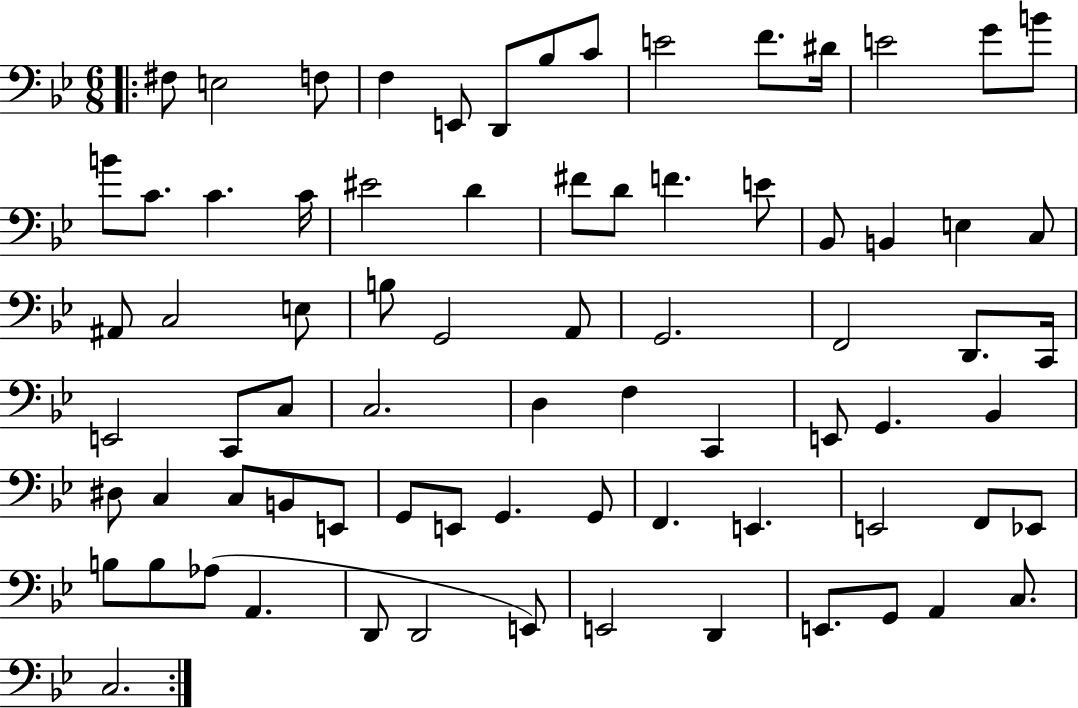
X:1
T:
M:6/8
L:1/8
K:Bb clef=bass
|: ^F, =E,4 =F, | F,2 =E,, D,, B, C | =E4 F3/2 ^D/2 | =E4 G =B |
=B C3/2 C3 C/2 | ^E4 D2 | ^F D =F3 =E | B,, =B,,2 =E,2 C, |
^A,, C,4 =E, | =B, G,,4 A,, | G,,6 | F,,4 D,,3/2 C,,/2 |
=E,,4 C,, C, | C,6 | D,2 F,2 C,,2 | =E,, G,,3 B,,2 |
^D, C,2 C, =B,, =E,, | G,, =E,, G,,3 G,, | F,,3 =E,,3 | =E,,4 F,, _E,, |
=B, =B, (_A, =A,,3 | D,, D,,4 =E,,) | =E,,4 D,,2 | =E,,3/2 G,, A,,2 C,3/2 |
C,6 :|